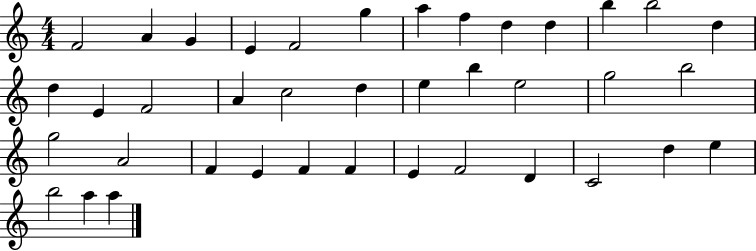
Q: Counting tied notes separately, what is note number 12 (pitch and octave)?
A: B5